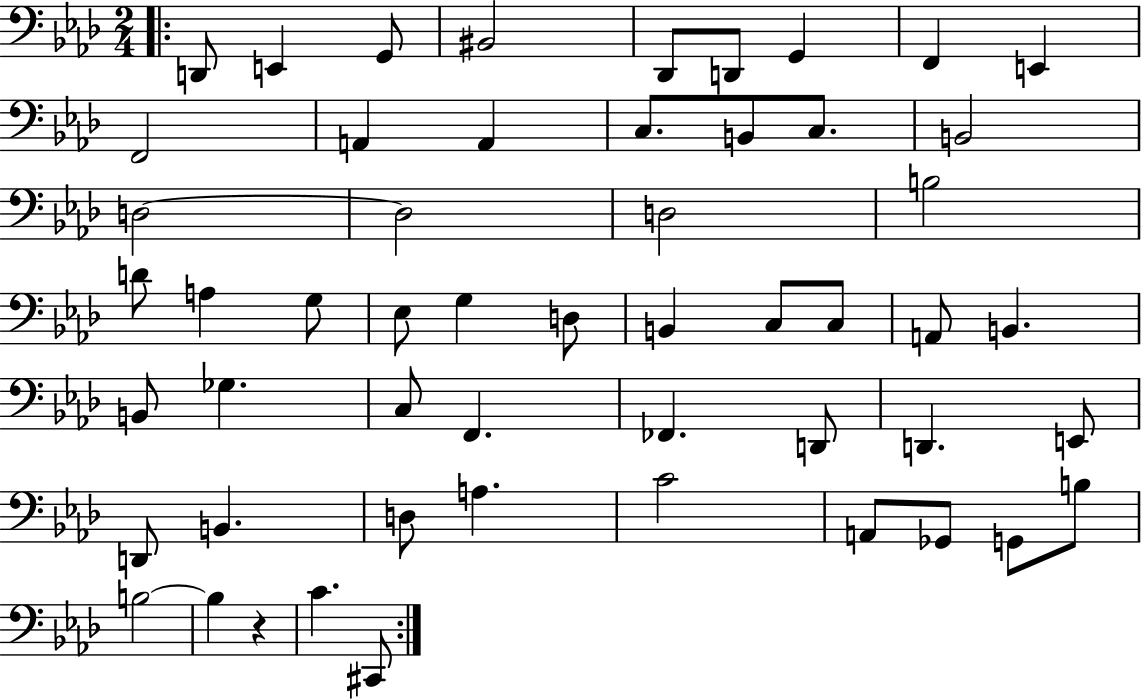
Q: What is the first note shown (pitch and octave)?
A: D2